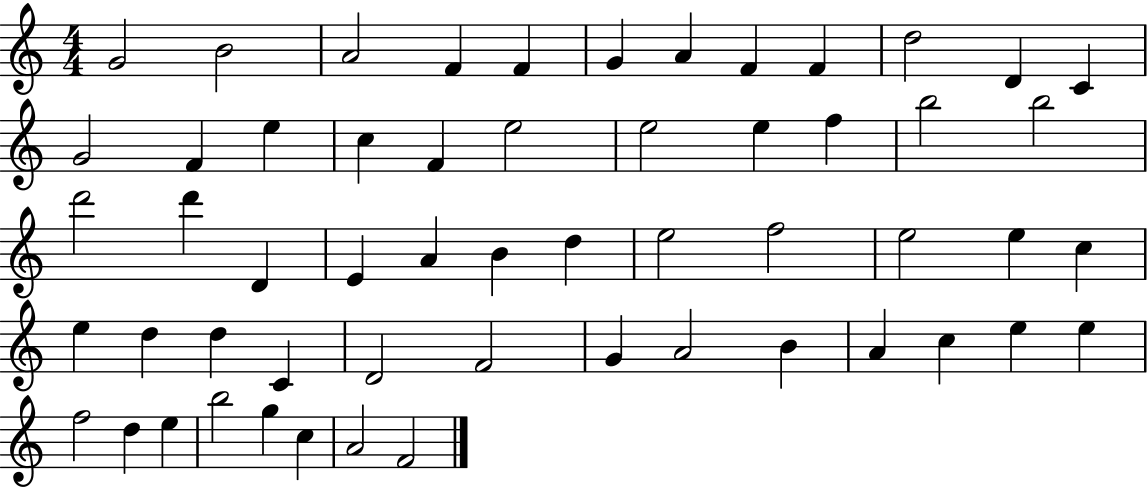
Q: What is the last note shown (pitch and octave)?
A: F4